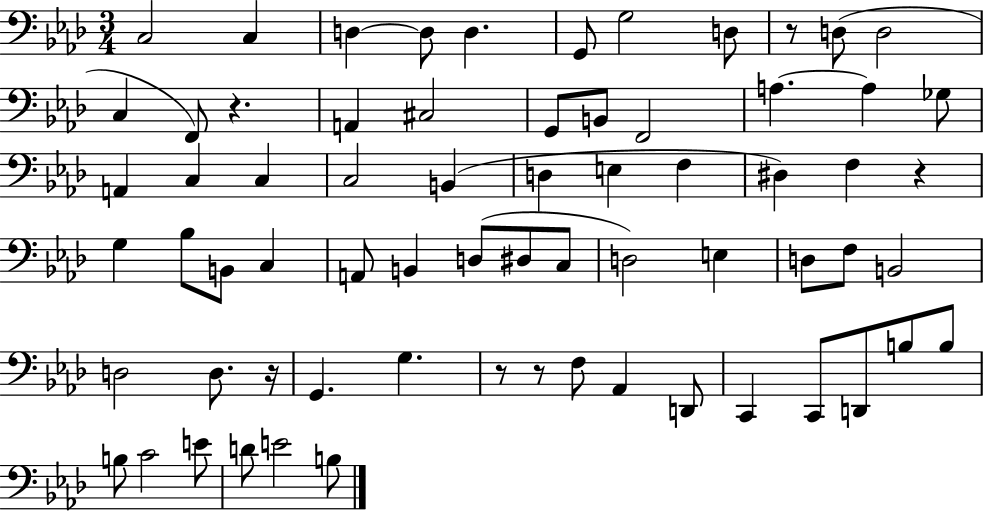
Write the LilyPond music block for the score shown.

{
  \clef bass
  \numericTimeSignature
  \time 3/4
  \key aes \major
  c2 c4 | d4~ d8 d4. | g,8 g2 d8 | r8 d8( d2 | \break c4 f,8) r4. | a,4 cis2 | g,8 b,8 f,2 | a4.~ a4 ges8 | \break a,4 c4 c4 | c2 b,4( | d4 e4 f4 | dis4) f4 r4 | \break g4 bes8 b,8 c4 | a,8 b,4 d8( dis8 c8 | d2) e4 | d8 f8 b,2 | \break d2 d8. r16 | g,4. g4. | r8 r8 f8 aes,4 d,8 | c,4 c,8 d,8 b8 b8 | \break b8 c'2 e'8 | d'8 e'2 b8 | \bar "|."
}